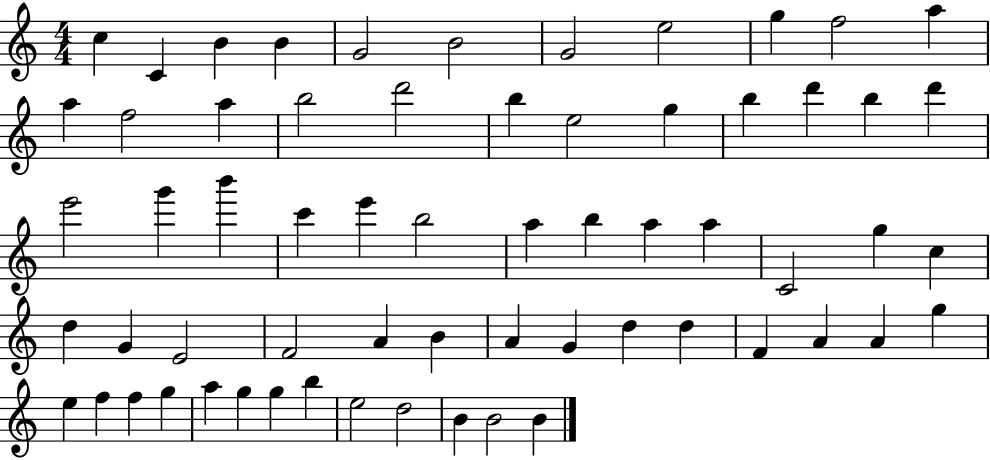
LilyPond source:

{
  \clef treble
  \numericTimeSignature
  \time 4/4
  \key c \major
  c''4 c'4 b'4 b'4 | g'2 b'2 | g'2 e''2 | g''4 f''2 a''4 | \break a''4 f''2 a''4 | b''2 d'''2 | b''4 e''2 g''4 | b''4 d'''4 b''4 d'''4 | \break e'''2 g'''4 b'''4 | c'''4 e'''4 b''2 | a''4 b''4 a''4 a''4 | c'2 g''4 c''4 | \break d''4 g'4 e'2 | f'2 a'4 b'4 | a'4 g'4 d''4 d''4 | f'4 a'4 a'4 g''4 | \break e''4 f''4 f''4 g''4 | a''4 g''4 g''4 b''4 | e''2 d''2 | b'4 b'2 b'4 | \break \bar "|."
}